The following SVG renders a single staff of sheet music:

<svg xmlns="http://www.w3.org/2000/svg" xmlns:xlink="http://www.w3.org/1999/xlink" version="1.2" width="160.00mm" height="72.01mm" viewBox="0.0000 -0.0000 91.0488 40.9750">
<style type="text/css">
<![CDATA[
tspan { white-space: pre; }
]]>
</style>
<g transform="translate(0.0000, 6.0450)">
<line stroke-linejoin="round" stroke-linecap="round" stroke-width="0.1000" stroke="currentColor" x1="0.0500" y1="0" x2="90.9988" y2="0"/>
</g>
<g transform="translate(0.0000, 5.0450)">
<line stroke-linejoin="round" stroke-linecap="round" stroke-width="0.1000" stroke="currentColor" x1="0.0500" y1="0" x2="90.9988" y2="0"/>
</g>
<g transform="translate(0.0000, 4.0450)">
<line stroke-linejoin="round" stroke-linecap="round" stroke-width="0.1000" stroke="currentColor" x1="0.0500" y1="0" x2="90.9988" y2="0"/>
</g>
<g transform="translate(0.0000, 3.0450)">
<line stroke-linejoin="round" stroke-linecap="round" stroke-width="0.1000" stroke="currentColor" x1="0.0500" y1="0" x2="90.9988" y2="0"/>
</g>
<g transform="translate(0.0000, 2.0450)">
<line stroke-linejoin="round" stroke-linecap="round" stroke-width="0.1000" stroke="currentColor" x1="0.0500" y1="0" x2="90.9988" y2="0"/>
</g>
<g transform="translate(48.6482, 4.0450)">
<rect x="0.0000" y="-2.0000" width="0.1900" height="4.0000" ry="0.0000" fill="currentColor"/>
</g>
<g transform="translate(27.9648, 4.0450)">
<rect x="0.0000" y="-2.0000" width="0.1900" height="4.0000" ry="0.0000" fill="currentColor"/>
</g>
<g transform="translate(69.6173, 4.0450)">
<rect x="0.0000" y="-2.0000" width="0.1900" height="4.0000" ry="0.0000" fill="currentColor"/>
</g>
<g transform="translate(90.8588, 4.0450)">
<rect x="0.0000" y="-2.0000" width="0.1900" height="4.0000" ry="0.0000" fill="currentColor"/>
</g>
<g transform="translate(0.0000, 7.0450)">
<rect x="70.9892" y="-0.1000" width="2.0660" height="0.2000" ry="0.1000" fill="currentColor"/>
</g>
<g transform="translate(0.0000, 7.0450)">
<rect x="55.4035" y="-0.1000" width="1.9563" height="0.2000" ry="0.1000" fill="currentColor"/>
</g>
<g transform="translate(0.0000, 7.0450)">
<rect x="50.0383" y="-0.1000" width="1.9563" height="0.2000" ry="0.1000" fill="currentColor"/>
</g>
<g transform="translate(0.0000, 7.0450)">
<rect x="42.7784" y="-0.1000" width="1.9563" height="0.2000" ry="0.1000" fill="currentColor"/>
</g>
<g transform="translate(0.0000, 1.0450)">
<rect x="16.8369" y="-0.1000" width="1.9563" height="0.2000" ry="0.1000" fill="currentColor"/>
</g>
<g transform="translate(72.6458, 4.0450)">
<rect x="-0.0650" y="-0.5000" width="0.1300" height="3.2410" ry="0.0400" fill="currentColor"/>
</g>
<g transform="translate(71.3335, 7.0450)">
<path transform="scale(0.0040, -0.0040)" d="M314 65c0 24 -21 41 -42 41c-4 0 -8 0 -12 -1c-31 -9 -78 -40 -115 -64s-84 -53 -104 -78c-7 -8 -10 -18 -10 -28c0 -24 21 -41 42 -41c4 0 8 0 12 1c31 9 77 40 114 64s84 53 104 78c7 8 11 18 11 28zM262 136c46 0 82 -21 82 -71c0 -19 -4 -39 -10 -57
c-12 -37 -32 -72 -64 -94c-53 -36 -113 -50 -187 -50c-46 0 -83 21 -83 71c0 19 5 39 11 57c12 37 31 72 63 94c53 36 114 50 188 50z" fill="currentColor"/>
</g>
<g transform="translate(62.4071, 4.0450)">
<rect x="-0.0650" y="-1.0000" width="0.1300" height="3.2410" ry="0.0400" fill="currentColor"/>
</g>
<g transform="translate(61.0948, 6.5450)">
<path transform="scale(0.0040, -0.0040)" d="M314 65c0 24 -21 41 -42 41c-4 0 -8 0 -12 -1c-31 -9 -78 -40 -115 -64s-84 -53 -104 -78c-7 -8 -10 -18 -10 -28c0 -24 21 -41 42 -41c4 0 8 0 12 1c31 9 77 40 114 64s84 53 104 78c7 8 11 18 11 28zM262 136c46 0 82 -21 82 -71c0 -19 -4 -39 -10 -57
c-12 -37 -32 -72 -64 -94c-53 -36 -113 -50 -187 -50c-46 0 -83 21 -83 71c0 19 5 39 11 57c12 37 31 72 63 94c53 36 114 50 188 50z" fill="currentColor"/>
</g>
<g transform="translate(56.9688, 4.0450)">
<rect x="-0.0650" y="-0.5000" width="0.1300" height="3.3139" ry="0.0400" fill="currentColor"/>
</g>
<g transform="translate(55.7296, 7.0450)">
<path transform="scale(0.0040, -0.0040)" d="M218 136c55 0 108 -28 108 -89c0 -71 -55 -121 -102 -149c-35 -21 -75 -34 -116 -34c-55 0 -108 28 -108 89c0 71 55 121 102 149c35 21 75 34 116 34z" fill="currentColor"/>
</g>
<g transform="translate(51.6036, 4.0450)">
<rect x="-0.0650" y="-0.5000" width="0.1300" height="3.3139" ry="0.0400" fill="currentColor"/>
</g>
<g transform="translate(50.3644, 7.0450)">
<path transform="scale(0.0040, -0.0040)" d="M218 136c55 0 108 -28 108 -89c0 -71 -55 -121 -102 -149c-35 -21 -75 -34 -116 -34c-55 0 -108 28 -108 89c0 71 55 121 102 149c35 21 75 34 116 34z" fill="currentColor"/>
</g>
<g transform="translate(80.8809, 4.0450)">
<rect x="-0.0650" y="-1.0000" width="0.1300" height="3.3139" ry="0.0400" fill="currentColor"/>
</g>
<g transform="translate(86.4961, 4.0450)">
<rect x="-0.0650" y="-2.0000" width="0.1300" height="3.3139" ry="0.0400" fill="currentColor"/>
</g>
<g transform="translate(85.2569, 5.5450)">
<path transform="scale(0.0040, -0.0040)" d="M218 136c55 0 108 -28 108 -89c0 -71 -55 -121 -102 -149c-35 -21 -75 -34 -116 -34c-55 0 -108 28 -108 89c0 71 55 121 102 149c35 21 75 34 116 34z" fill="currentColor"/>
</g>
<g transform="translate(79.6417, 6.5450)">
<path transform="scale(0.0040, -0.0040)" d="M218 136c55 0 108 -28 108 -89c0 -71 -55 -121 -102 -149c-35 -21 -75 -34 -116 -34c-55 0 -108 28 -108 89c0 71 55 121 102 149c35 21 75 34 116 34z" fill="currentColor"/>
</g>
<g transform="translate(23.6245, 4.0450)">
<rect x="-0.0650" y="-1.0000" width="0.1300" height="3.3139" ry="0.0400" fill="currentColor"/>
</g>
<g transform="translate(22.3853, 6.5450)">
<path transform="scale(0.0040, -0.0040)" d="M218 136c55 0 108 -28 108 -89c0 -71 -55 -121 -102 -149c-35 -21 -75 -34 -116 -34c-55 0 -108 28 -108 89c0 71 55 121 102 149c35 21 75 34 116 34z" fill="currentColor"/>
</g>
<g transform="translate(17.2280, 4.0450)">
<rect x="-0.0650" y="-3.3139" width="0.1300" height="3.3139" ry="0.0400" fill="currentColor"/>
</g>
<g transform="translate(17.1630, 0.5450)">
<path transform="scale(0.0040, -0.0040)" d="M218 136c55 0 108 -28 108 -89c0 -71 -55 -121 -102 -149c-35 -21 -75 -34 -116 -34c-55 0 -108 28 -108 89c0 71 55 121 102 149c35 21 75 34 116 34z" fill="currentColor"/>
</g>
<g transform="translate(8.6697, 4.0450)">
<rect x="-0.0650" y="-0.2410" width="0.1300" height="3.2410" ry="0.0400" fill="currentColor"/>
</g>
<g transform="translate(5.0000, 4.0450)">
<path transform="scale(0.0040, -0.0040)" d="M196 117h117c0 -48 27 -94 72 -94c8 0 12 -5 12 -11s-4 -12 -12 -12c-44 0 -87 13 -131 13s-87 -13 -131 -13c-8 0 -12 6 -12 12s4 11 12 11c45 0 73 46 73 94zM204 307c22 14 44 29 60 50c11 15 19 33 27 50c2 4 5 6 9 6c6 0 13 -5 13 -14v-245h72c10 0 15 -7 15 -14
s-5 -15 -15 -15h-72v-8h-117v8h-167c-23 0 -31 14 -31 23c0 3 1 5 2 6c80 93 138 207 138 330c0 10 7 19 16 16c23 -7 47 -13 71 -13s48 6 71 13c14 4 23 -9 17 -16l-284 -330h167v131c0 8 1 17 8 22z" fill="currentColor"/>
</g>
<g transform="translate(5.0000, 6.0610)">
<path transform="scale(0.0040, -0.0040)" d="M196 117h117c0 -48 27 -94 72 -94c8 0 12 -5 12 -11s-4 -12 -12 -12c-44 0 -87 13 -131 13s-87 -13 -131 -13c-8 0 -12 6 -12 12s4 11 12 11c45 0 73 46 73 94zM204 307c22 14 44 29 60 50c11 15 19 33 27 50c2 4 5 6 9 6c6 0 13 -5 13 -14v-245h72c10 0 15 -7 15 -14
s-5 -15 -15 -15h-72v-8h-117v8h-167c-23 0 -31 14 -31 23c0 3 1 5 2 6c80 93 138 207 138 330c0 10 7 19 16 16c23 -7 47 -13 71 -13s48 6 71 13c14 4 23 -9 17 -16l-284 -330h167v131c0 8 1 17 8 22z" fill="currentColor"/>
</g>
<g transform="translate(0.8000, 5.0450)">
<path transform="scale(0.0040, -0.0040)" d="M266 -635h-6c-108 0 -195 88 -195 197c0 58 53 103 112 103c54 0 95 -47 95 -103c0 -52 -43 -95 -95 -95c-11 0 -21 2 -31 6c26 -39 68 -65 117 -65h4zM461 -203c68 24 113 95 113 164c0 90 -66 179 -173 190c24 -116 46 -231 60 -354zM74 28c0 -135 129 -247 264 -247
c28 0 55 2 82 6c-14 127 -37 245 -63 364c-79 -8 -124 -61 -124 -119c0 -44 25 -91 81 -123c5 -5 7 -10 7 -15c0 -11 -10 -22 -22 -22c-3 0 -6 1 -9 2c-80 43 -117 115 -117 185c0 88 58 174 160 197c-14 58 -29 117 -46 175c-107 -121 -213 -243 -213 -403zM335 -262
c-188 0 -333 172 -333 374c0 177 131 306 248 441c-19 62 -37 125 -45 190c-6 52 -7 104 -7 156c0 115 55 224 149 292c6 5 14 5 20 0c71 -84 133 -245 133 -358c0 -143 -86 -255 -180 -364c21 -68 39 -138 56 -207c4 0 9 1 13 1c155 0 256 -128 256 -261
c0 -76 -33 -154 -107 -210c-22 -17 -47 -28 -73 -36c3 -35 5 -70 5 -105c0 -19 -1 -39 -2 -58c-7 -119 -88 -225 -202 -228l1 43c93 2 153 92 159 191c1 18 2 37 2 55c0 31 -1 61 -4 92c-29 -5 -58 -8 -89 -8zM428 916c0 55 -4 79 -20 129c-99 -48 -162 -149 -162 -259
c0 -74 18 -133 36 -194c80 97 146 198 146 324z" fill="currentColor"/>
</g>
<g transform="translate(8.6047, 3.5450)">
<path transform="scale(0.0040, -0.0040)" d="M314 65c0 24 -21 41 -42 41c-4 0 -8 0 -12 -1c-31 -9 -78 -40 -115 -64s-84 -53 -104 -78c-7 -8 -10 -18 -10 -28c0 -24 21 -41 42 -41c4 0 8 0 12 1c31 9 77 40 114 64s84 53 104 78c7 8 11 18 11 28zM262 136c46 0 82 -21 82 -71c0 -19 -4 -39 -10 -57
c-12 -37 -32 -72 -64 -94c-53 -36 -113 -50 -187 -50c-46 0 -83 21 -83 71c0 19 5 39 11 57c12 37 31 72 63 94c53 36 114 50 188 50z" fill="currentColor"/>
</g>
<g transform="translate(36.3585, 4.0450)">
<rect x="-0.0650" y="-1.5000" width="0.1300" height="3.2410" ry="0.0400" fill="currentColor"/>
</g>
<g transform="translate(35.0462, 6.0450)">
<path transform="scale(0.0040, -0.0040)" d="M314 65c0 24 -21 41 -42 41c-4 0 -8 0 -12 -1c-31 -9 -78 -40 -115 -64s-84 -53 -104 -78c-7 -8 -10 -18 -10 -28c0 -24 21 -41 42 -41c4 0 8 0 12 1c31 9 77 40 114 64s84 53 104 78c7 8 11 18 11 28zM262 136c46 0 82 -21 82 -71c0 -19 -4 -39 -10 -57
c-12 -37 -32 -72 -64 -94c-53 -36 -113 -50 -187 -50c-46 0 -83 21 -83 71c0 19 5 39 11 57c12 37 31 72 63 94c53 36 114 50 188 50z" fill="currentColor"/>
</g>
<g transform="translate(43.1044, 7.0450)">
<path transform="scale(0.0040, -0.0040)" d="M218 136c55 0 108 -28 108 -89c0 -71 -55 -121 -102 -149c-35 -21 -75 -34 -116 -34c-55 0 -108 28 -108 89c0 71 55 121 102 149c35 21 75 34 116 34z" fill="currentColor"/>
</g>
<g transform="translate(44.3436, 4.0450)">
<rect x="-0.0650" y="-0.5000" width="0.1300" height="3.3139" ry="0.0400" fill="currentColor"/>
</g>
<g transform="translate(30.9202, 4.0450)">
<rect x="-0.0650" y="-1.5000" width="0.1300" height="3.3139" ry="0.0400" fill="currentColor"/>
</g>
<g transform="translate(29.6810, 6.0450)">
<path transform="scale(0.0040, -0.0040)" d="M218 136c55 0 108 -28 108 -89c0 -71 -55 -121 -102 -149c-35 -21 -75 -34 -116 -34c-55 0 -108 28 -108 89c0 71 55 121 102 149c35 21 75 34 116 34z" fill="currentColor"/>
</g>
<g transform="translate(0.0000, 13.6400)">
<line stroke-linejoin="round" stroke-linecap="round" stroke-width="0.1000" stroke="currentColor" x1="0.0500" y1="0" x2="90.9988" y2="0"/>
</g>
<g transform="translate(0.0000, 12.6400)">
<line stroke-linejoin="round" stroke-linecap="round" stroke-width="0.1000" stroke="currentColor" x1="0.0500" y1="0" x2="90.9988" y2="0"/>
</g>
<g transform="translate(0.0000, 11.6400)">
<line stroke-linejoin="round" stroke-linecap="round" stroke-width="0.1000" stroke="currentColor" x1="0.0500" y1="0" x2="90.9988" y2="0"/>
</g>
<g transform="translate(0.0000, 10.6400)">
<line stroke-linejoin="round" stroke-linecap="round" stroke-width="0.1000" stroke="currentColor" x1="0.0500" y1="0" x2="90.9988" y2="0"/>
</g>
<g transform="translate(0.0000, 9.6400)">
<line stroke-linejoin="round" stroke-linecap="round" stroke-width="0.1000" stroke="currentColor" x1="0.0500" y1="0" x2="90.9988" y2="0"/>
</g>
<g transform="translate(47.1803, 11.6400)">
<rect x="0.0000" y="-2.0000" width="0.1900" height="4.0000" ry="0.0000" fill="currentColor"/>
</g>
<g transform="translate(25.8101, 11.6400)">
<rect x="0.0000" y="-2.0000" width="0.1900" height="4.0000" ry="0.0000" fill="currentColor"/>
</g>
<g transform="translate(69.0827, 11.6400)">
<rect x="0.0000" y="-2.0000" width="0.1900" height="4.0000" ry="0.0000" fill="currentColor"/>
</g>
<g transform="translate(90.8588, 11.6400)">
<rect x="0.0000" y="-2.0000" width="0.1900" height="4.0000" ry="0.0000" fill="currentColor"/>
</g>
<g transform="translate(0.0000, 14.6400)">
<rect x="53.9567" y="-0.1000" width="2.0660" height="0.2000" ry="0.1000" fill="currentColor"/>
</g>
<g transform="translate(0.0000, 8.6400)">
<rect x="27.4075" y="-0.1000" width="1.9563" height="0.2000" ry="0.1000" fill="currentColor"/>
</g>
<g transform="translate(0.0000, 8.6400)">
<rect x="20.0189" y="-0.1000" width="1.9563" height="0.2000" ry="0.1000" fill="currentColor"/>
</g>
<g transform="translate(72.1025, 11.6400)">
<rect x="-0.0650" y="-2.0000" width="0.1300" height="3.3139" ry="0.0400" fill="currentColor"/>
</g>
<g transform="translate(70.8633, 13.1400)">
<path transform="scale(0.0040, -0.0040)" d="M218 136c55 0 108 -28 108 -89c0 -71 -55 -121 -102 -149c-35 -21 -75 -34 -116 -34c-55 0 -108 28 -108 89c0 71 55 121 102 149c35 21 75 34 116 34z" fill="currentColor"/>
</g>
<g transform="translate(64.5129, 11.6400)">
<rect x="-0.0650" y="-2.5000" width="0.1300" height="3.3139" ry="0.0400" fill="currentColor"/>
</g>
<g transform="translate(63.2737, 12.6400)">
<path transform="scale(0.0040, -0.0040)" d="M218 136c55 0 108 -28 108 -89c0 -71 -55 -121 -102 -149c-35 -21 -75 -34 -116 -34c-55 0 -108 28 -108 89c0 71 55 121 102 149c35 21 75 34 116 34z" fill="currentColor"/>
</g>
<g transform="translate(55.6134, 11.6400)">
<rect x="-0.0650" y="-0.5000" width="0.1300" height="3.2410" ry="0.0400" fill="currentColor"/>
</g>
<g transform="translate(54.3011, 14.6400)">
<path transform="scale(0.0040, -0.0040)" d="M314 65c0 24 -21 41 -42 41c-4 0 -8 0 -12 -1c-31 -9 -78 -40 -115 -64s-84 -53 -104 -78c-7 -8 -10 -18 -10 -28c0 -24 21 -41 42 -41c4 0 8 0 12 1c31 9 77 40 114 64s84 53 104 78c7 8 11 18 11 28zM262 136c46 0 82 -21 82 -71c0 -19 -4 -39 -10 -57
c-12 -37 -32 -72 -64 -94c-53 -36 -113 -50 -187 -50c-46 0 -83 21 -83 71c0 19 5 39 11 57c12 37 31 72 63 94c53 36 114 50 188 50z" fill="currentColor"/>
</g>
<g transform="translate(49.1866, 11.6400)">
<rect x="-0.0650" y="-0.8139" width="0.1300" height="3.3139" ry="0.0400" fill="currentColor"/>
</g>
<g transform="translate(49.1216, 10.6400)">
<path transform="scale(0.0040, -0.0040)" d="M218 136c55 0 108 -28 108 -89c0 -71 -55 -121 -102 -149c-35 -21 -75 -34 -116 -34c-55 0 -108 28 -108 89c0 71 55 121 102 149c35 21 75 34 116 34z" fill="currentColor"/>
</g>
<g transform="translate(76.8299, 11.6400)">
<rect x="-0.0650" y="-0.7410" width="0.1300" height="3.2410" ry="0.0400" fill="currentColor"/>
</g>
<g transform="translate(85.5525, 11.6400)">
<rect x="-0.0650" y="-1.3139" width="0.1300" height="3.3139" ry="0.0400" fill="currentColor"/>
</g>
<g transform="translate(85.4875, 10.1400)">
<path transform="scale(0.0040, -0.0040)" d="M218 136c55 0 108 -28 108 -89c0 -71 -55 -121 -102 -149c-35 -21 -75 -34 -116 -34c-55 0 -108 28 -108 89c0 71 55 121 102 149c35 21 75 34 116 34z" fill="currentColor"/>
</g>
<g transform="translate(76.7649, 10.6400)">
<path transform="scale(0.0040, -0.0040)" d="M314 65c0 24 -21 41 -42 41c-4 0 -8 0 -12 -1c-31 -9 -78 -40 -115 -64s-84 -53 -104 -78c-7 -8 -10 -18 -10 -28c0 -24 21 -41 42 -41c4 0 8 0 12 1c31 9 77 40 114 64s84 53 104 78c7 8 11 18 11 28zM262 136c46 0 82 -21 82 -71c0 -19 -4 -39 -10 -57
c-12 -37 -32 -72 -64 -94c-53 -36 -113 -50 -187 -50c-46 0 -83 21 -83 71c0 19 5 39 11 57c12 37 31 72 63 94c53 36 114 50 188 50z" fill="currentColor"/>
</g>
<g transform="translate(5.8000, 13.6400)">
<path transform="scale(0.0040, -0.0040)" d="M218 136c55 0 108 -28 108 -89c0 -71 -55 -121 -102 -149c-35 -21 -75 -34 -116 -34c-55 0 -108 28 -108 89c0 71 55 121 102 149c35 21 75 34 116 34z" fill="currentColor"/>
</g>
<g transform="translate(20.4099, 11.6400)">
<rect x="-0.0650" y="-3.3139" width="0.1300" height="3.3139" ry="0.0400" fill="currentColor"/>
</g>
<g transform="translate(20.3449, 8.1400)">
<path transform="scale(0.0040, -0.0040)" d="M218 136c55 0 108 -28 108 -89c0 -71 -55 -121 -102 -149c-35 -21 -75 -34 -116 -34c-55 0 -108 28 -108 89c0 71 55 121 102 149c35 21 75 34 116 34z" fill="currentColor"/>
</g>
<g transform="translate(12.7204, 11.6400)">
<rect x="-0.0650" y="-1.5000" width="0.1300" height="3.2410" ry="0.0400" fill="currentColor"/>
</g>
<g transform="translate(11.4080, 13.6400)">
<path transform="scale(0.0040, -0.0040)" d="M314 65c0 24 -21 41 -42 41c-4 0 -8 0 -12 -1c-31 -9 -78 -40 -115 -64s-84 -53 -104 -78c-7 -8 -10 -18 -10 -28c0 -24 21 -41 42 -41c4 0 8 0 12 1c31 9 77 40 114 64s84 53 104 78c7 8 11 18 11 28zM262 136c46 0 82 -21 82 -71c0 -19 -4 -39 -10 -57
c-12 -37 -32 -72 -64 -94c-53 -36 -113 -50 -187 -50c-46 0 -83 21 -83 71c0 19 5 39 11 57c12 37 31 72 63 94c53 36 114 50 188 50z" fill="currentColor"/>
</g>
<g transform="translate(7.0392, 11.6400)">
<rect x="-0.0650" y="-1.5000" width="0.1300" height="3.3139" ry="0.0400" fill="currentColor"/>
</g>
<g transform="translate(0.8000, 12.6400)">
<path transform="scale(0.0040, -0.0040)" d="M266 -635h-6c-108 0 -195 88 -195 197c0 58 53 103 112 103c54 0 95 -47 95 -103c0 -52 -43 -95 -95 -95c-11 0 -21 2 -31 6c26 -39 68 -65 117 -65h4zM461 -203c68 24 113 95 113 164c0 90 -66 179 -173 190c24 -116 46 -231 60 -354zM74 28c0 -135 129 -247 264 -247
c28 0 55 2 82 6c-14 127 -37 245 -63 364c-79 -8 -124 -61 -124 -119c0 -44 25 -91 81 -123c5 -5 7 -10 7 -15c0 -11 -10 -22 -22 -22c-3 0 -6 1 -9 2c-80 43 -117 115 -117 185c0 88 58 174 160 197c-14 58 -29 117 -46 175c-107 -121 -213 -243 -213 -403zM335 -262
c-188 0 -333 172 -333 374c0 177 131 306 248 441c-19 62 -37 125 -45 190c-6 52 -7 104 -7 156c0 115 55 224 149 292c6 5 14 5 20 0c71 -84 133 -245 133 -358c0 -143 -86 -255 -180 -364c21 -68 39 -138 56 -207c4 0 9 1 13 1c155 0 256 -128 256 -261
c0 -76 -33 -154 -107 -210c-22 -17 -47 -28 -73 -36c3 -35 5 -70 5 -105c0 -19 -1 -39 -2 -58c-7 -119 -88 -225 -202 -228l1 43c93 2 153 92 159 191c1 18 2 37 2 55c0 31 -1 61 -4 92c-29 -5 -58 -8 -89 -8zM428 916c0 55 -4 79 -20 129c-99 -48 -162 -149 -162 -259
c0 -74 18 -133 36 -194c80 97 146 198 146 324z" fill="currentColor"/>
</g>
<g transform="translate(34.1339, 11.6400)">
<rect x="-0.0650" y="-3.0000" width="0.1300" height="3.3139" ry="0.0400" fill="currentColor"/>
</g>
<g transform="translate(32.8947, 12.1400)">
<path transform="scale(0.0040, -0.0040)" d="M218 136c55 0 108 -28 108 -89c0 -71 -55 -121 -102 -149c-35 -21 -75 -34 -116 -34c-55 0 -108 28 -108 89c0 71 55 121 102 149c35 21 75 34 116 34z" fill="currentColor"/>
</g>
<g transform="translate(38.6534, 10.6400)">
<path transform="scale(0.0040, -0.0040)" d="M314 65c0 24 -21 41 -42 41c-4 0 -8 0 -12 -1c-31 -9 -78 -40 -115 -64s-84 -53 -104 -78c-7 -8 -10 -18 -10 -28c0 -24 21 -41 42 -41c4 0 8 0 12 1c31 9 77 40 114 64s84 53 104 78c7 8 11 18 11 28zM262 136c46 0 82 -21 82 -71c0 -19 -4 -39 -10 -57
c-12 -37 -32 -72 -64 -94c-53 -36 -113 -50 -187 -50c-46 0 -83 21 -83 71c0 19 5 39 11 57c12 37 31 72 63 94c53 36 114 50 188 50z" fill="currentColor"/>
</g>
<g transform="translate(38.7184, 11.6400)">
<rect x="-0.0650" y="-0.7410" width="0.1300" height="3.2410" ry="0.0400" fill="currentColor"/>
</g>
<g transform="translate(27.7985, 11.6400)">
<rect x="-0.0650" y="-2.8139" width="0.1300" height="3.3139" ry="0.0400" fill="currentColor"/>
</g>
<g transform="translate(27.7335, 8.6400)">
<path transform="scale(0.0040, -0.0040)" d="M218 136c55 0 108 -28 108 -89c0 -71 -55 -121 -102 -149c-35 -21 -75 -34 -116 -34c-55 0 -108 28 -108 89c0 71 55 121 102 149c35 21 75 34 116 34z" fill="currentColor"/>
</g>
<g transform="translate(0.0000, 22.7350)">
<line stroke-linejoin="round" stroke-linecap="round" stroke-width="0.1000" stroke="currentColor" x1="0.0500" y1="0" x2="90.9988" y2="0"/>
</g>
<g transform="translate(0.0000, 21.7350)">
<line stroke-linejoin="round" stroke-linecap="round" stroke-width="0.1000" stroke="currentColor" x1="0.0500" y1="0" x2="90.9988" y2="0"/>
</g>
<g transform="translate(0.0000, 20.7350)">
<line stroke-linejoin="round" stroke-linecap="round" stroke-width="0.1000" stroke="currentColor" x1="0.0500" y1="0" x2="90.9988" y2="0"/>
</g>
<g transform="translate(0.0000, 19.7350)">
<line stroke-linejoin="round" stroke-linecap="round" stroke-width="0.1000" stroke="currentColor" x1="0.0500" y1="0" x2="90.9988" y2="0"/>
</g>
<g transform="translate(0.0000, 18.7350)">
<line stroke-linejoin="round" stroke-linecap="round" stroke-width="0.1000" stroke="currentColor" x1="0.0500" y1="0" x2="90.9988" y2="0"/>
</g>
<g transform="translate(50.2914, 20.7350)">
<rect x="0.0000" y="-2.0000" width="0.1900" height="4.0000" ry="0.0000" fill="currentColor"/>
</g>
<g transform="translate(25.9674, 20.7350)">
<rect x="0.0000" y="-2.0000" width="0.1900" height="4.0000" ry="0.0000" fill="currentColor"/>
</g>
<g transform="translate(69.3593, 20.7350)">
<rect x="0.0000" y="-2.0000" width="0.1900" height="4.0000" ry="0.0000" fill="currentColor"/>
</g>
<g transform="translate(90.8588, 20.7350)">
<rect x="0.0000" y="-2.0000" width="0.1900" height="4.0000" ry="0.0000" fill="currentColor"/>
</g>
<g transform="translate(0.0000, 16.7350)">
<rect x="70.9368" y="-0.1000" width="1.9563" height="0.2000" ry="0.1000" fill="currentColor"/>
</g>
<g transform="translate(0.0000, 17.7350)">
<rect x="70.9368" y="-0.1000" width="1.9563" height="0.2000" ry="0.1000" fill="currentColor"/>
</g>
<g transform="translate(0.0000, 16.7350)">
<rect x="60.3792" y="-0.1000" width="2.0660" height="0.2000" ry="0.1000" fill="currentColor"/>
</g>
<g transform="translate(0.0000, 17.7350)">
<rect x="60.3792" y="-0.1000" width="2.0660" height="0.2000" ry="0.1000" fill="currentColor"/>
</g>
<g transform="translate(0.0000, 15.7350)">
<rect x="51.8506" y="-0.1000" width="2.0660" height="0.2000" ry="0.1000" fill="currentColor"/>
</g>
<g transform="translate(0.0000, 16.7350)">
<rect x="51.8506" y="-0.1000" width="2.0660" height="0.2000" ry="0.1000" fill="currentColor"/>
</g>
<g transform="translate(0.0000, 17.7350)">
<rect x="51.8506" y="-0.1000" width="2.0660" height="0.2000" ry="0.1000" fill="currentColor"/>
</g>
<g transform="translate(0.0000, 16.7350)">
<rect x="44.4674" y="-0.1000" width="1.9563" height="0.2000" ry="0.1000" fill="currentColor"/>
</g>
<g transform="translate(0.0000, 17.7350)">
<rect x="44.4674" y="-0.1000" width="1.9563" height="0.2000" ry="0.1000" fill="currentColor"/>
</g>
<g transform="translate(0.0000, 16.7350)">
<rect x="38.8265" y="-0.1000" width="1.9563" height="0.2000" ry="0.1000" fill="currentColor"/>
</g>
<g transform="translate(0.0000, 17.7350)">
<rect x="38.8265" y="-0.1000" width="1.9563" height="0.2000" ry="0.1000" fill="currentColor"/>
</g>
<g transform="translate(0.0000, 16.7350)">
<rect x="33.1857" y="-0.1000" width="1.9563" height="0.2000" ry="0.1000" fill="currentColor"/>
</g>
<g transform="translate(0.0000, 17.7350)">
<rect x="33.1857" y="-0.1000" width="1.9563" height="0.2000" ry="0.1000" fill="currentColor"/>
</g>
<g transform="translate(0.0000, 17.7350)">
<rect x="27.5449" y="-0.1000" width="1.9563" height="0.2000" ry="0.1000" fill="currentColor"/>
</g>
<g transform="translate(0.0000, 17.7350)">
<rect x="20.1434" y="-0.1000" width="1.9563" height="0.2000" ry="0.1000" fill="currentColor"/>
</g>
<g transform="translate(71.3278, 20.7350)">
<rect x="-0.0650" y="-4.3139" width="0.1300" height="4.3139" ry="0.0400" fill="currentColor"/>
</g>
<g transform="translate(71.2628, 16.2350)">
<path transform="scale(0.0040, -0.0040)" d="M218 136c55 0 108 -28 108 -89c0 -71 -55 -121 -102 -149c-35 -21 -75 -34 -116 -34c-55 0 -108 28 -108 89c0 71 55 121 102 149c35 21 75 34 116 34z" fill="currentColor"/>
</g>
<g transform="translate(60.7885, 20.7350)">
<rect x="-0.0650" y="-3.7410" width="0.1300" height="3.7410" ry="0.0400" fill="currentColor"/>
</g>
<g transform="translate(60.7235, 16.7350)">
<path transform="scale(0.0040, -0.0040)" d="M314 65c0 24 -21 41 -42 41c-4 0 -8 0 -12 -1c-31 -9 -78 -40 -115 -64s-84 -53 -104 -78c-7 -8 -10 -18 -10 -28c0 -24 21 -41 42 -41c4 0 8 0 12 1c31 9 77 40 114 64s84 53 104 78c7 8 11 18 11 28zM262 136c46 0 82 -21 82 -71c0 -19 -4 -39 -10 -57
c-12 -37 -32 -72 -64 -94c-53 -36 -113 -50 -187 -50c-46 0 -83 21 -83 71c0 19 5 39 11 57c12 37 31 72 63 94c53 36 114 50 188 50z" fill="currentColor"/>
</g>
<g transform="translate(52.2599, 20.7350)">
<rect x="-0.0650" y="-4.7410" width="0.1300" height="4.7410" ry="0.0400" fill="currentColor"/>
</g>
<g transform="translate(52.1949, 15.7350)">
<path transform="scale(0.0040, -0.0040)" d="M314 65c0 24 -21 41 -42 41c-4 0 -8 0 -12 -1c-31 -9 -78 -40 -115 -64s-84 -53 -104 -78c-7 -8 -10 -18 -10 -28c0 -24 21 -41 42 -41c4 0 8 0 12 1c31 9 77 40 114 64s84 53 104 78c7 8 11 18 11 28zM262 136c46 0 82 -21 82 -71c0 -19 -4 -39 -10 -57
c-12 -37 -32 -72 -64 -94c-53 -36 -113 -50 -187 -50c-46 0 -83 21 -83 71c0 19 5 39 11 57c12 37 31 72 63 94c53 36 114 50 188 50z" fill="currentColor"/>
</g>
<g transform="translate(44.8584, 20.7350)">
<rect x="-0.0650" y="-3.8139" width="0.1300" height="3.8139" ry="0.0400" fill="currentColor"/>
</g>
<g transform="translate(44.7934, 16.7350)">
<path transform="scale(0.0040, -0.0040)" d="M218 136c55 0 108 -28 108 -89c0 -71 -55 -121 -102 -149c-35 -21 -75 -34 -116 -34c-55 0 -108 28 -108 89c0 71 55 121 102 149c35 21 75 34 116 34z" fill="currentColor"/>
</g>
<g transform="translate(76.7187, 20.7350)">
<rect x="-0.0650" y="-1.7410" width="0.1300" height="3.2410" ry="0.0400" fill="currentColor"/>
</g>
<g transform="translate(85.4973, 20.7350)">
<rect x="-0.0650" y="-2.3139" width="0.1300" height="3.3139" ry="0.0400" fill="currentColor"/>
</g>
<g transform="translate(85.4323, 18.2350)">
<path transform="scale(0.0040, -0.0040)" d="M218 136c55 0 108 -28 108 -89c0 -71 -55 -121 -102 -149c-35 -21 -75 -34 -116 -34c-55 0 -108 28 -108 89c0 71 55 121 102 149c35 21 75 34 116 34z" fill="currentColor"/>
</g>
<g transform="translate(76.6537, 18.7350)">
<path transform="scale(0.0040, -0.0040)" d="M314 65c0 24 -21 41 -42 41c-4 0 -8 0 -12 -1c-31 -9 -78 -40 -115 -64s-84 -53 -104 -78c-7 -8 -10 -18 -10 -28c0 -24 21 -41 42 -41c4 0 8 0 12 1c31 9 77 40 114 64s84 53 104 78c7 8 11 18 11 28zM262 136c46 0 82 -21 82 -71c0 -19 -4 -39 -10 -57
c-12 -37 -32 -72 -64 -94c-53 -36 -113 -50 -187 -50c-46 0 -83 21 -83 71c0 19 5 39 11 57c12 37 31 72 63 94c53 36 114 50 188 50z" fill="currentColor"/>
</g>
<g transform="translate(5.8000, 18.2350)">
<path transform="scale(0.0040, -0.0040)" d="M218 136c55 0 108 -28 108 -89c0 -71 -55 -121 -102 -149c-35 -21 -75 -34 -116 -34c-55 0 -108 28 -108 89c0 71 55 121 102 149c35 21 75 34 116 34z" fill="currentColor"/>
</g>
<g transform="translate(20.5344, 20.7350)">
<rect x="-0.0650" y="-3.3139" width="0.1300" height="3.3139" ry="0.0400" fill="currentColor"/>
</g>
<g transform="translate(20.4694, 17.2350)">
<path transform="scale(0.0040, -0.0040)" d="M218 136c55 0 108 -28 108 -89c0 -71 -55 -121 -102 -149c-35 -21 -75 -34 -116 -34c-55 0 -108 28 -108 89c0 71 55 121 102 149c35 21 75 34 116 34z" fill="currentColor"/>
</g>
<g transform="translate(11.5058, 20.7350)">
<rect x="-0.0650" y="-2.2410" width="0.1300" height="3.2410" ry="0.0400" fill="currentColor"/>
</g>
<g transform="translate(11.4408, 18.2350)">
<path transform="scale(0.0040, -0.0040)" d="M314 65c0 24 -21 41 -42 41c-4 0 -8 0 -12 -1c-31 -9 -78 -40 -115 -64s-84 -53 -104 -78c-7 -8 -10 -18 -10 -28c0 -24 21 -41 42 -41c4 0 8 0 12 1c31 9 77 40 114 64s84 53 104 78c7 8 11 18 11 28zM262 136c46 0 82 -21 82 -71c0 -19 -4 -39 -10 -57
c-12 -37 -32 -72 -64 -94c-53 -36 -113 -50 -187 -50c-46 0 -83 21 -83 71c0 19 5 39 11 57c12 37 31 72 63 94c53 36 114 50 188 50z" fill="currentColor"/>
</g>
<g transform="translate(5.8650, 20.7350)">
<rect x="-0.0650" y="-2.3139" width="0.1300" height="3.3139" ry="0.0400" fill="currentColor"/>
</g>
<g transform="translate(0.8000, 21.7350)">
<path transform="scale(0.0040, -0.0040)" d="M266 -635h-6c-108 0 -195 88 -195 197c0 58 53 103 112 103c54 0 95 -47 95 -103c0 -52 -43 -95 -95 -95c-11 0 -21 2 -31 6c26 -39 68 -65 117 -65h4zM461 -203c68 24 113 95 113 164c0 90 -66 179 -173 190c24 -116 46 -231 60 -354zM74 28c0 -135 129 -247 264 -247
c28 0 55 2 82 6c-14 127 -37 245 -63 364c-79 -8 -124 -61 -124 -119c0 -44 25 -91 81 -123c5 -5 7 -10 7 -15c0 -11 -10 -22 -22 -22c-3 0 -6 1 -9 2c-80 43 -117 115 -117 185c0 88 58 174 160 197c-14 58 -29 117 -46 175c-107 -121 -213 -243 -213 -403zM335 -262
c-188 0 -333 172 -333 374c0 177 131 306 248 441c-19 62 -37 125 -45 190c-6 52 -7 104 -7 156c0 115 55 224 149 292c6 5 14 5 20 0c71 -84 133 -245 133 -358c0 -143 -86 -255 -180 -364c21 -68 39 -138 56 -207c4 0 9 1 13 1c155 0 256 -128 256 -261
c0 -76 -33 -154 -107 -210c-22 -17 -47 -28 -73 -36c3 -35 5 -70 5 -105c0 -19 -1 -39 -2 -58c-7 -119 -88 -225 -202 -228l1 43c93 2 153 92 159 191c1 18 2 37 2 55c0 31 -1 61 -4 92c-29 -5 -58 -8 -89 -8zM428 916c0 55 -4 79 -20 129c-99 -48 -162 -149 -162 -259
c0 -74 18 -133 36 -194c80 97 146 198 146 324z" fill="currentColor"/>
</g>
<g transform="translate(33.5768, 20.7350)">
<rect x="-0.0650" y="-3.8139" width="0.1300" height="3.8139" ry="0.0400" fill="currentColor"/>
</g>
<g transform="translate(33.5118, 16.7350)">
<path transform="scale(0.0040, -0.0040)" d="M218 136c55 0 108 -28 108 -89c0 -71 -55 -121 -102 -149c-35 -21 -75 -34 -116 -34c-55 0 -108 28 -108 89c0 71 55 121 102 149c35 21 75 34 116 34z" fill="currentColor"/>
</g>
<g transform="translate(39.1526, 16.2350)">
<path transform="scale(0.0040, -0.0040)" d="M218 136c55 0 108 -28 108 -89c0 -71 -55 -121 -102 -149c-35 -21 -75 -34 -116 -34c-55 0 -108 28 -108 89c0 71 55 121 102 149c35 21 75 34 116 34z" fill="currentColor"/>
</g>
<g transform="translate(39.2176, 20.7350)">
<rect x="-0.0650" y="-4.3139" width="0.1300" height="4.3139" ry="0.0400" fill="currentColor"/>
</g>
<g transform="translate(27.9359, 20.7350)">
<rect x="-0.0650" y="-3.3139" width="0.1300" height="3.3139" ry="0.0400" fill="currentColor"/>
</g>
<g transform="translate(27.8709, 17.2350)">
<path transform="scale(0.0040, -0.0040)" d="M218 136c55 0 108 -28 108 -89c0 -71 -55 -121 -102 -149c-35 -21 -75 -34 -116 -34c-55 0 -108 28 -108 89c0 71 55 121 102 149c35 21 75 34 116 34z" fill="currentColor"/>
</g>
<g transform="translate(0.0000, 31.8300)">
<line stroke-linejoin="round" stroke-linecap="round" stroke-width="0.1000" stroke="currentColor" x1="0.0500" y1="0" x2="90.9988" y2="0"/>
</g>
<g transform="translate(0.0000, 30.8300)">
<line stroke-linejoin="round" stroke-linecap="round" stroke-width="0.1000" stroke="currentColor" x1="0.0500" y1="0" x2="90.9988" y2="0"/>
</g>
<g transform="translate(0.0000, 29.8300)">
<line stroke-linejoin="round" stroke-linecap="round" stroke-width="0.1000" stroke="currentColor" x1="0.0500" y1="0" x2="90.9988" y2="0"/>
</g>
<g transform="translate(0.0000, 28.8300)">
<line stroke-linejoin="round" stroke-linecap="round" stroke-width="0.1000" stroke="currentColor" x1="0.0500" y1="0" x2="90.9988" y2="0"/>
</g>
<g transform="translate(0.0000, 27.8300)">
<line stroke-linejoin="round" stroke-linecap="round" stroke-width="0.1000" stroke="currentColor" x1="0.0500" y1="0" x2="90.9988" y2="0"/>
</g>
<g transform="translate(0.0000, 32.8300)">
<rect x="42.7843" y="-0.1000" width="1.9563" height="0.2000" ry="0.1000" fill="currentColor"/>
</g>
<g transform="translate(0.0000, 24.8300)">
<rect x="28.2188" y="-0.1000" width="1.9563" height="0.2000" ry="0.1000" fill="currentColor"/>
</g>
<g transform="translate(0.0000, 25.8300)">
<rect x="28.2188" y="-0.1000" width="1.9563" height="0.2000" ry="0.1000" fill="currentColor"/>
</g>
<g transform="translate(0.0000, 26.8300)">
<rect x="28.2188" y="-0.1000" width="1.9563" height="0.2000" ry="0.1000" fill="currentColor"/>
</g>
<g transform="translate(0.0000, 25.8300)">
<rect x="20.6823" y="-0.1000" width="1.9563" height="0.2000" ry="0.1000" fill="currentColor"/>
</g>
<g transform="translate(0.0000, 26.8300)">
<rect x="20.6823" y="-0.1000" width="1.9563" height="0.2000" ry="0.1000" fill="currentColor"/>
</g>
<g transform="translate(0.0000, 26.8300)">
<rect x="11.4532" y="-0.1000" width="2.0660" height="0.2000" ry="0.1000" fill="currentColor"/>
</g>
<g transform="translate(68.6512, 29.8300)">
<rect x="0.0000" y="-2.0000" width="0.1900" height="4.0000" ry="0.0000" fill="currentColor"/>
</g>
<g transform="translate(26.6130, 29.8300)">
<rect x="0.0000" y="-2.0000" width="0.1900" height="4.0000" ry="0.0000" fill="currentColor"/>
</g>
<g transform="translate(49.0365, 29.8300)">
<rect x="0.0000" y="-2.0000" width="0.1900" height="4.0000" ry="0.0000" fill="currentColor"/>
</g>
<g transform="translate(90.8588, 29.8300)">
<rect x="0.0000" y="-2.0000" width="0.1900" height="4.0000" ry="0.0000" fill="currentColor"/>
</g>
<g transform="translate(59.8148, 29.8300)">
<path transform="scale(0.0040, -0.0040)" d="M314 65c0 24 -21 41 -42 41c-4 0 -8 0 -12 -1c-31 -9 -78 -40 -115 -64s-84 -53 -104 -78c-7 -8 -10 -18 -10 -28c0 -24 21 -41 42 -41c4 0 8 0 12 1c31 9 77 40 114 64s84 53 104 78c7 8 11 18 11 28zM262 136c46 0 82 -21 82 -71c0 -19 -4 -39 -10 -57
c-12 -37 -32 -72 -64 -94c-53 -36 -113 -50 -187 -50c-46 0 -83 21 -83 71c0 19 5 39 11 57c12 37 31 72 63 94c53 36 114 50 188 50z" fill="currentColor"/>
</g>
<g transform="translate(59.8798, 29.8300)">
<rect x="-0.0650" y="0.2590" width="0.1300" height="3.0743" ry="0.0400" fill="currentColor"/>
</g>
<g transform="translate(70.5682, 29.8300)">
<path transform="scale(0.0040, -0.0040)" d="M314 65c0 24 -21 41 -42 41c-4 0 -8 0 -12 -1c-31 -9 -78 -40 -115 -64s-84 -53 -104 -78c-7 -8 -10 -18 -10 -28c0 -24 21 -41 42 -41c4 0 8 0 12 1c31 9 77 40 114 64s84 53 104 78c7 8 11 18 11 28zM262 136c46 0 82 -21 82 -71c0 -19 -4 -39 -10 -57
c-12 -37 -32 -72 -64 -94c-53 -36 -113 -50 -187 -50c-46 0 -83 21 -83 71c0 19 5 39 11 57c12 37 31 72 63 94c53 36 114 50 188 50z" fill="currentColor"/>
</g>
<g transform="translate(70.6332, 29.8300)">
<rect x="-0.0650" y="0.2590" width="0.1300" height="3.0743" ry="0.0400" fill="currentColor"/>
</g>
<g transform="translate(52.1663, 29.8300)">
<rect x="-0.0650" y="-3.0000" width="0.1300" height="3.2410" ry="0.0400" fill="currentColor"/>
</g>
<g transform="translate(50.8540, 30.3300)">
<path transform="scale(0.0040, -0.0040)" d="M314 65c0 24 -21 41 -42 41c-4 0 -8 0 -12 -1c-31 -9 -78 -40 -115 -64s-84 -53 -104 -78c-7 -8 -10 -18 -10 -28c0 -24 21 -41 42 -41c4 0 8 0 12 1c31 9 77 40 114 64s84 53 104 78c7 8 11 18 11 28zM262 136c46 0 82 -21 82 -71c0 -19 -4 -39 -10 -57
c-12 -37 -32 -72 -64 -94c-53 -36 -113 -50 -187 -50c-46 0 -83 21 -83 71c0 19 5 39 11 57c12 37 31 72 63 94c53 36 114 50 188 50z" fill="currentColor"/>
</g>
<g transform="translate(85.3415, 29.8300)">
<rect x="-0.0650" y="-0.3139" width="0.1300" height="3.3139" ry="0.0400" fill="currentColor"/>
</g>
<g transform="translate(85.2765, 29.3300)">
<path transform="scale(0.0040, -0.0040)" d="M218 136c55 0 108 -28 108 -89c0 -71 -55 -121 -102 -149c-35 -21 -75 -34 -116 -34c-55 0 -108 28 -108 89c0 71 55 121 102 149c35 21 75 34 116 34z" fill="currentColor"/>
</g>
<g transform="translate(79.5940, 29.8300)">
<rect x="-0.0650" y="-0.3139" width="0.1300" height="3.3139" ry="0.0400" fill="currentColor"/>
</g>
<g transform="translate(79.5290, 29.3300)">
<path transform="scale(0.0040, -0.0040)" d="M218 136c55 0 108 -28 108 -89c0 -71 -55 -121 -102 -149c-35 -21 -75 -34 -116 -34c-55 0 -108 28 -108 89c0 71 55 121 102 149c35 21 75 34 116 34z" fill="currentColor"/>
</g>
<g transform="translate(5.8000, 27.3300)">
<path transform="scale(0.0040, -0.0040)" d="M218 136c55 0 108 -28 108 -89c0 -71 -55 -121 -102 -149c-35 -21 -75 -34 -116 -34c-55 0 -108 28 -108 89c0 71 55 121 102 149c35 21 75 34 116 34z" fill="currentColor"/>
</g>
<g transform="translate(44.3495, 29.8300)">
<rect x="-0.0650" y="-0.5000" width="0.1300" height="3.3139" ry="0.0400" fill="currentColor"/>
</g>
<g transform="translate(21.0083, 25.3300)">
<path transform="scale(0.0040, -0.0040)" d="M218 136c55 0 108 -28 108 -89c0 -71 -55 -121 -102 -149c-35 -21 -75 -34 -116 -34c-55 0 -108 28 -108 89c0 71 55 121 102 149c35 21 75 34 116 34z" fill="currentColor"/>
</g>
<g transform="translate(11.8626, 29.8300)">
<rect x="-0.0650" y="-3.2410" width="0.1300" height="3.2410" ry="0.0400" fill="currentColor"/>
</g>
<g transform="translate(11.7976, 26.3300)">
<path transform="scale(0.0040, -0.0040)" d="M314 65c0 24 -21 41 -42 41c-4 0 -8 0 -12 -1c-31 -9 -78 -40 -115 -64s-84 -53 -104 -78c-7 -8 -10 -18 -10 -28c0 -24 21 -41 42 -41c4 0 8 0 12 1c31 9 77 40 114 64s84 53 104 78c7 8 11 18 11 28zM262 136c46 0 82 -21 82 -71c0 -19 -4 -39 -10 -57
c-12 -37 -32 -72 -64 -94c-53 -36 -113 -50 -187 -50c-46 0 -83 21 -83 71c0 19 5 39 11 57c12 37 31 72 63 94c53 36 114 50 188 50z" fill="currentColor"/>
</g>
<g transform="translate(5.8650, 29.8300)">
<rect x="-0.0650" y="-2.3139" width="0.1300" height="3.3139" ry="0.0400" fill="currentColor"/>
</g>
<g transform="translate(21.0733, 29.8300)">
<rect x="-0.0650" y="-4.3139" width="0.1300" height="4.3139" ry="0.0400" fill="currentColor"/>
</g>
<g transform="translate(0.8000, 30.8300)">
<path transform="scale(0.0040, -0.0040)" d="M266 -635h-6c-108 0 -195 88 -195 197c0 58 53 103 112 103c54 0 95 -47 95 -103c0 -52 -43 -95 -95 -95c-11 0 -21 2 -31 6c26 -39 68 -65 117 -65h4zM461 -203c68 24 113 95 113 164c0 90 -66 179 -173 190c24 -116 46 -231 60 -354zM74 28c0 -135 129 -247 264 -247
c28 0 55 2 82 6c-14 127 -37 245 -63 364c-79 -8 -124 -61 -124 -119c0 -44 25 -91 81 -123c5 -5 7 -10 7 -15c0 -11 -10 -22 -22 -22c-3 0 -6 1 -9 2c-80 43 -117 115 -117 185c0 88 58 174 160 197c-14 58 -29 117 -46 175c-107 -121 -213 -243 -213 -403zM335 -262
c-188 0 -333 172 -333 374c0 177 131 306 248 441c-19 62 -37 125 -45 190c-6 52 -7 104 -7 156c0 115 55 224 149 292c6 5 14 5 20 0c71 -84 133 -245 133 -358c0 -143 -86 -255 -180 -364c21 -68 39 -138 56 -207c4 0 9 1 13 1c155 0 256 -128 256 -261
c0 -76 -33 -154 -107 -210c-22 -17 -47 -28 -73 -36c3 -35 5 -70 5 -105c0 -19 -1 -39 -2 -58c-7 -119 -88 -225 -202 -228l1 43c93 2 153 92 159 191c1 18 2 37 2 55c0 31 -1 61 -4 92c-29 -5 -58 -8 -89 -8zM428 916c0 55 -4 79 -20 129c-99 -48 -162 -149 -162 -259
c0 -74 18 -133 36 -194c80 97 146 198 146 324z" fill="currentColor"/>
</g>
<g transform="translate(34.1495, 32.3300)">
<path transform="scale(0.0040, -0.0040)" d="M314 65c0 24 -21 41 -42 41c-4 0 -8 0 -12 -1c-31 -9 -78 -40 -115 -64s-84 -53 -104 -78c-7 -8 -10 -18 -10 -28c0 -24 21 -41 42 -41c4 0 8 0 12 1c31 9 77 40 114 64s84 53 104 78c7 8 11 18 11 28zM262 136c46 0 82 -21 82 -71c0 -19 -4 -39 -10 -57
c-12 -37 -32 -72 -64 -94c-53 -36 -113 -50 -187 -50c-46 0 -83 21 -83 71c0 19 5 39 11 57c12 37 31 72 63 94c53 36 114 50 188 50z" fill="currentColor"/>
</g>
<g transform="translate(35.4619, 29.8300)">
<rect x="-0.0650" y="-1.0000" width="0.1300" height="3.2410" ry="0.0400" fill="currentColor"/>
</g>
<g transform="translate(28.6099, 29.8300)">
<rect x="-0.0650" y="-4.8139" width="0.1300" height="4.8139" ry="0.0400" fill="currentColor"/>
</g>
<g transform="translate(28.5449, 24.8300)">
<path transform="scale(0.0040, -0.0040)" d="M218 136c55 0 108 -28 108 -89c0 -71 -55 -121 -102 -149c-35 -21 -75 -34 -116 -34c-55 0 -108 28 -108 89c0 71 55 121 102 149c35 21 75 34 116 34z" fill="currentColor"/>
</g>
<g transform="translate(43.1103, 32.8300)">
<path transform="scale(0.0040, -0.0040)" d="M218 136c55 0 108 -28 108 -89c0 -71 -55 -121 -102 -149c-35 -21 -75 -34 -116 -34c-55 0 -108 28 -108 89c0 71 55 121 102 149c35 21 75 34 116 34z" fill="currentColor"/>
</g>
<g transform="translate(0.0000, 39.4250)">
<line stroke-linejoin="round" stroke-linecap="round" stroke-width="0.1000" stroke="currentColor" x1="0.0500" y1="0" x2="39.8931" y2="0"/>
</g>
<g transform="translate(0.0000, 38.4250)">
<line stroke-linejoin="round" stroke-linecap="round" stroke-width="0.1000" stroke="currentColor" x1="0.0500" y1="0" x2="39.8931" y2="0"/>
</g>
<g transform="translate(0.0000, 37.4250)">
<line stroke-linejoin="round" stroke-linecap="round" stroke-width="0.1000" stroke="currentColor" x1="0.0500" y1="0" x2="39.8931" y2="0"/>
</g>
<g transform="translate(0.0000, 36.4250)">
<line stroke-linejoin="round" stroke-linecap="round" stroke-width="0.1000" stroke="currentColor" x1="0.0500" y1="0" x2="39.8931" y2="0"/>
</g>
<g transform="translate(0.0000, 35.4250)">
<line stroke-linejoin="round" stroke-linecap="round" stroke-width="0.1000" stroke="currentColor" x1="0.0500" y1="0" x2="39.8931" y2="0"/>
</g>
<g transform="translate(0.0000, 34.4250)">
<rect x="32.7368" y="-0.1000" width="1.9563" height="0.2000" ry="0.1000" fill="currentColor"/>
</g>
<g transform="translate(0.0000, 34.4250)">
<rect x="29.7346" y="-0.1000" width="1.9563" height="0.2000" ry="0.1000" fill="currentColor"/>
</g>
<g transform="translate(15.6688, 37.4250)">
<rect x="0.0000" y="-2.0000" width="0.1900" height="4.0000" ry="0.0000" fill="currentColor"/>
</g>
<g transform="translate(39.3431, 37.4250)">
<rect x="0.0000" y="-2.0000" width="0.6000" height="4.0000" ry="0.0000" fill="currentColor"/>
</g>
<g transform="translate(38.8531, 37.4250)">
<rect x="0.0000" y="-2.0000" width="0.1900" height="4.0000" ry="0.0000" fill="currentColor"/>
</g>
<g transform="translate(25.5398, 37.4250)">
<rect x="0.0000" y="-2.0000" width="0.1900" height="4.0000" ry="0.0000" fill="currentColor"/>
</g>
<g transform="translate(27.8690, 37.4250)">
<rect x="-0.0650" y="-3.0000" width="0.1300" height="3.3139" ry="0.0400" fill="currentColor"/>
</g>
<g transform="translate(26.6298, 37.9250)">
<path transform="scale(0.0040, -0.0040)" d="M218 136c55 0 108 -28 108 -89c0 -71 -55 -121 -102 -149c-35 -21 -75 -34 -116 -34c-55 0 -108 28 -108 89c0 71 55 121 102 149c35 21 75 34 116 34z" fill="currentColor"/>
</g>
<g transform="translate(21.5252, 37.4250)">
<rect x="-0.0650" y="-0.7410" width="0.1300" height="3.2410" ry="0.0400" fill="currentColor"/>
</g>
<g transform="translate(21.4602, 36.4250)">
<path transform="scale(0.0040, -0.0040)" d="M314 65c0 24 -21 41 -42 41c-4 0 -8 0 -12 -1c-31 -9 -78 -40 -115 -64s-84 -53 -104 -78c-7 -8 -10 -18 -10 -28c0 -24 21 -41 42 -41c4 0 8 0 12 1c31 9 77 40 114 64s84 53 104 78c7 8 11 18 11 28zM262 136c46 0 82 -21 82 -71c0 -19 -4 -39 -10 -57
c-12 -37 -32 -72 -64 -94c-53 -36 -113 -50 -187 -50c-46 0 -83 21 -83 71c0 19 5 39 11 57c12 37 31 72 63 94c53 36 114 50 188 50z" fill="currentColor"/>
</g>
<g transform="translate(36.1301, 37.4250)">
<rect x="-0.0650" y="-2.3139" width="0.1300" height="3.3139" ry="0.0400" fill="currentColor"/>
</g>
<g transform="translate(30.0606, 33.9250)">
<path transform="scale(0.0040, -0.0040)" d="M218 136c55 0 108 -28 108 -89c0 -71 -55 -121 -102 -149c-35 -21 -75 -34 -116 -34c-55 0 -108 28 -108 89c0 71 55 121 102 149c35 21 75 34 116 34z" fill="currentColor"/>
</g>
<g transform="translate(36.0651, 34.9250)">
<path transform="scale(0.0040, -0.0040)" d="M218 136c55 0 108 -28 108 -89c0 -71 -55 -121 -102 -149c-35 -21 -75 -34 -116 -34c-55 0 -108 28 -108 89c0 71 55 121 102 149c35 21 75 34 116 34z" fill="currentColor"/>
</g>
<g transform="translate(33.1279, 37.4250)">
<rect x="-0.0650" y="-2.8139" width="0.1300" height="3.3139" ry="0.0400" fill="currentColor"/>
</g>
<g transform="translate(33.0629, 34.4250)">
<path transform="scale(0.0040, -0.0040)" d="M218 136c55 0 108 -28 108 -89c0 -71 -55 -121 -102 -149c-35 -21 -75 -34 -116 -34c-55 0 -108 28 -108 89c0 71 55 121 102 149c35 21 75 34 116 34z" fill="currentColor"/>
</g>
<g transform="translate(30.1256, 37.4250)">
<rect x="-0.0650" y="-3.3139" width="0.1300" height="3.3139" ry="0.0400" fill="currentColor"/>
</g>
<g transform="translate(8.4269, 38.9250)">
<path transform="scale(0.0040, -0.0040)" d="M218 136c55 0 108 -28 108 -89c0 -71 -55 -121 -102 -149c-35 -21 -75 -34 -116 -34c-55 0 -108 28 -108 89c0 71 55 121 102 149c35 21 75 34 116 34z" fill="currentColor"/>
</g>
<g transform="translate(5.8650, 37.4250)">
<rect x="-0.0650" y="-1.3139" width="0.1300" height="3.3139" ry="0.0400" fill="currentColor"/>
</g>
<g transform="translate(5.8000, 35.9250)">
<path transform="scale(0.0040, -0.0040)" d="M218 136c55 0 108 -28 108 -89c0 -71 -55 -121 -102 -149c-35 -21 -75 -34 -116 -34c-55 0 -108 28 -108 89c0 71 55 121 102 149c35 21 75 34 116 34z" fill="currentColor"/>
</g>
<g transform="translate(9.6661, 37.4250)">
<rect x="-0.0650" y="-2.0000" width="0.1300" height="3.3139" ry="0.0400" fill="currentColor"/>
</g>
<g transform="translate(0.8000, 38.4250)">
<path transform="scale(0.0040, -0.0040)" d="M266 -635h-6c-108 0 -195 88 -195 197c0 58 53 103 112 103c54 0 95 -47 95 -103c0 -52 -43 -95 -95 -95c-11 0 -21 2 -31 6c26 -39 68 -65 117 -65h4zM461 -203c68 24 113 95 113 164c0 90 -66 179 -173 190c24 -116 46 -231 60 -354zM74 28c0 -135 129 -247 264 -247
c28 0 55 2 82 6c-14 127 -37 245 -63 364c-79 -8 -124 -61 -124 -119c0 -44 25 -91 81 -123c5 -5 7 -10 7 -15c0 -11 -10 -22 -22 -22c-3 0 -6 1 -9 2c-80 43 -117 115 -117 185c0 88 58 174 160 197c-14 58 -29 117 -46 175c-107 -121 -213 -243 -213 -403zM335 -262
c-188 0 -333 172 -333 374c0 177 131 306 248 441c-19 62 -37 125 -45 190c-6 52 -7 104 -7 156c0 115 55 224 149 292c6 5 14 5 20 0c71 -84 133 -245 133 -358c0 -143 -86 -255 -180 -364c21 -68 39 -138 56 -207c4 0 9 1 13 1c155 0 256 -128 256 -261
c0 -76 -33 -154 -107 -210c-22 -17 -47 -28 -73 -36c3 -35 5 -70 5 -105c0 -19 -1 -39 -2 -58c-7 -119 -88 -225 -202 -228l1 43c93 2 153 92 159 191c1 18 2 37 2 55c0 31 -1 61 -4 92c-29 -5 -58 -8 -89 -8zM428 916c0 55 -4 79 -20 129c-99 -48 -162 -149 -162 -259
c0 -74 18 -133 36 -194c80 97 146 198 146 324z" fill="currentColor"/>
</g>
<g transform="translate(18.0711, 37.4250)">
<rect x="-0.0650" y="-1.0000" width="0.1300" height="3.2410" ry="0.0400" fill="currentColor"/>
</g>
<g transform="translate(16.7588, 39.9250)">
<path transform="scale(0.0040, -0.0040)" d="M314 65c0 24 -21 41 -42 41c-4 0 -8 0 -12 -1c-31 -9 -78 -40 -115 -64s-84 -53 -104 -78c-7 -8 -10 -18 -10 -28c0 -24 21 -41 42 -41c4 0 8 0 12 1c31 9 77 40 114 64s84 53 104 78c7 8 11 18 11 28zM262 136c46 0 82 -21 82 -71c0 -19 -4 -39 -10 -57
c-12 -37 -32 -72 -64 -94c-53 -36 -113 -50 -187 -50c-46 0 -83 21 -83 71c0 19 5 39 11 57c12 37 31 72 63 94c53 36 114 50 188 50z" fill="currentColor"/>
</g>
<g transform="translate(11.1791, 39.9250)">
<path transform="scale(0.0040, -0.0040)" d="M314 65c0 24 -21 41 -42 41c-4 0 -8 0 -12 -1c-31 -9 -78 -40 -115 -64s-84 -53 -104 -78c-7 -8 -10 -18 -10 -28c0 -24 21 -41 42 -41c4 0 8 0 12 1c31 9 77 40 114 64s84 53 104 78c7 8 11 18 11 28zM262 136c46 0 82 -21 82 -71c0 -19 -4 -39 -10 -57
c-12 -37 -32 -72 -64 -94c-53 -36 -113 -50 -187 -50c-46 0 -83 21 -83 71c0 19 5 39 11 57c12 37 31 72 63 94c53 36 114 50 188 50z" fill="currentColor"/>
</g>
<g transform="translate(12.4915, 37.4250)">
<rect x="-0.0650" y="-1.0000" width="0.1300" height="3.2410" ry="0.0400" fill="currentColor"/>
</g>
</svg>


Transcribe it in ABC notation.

X:1
T:
M:4/4
L:1/8
K:C
c4 b2 D2 | E2 E4 C2 | C2 C2 D4 | C4 D2 F2 |
E2 E4 b2 | a2 A2 d4 | d2 C4 G2 | F2 d4 e2 |
g2 g4 b2 | b2 c'2 d'2 c'2 | e'4 c'4 | d'2 f4 g2 |
g2 b4 d'2 | e'2 D4 C2 | A4 B4 | B4 c2 c2 |
e2 F2 D4 | D4 d4 | A2 b2 a2 g2 |]